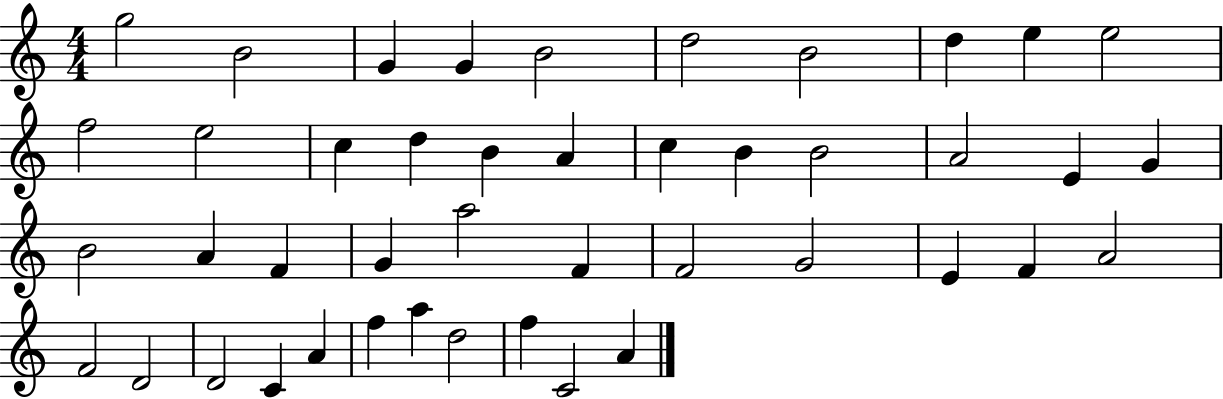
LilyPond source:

{
  \clef treble
  \numericTimeSignature
  \time 4/4
  \key c \major
  g''2 b'2 | g'4 g'4 b'2 | d''2 b'2 | d''4 e''4 e''2 | \break f''2 e''2 | c''4 d''4 b'4 a'4 | c''4 b'4 b'2 | a'2 e'4 g'4 | \break b'2 a'4 f'4 | g'4 a''2 f'4 | f'2 g'2 | e'4 f'4 a'2 | \break f'2 d'2 | d'2 c'4 a'4 | f''4 a''4 d''2 | f''4 c'2 a'4 | \break \bar "|."
}